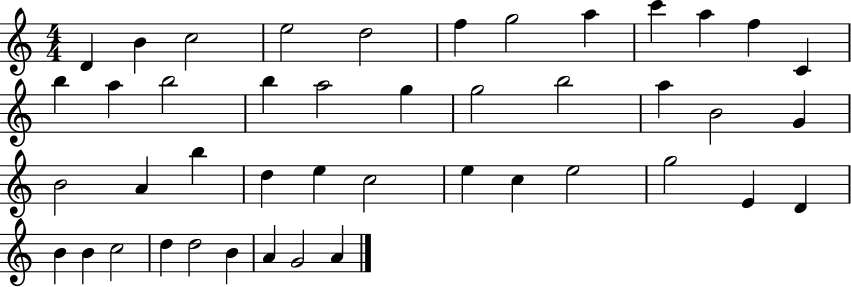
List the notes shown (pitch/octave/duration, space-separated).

D4/q B4/q C5/h E5/h D5/h F5/q G5/h A5/q C6/q A5/q F5/q C4/q B5/q A5/q B5/h B5/q A5/h G5/q G5/h B5/h A5/q B4/h G4/q B4/h A4/q B5/q D5/q E5/q C5/h E5/q C5/q E5/h G5/h E4/q D4/q B4/q B4/q C5/h D5/q D5/h B4/q A4/q G4/h A4/q